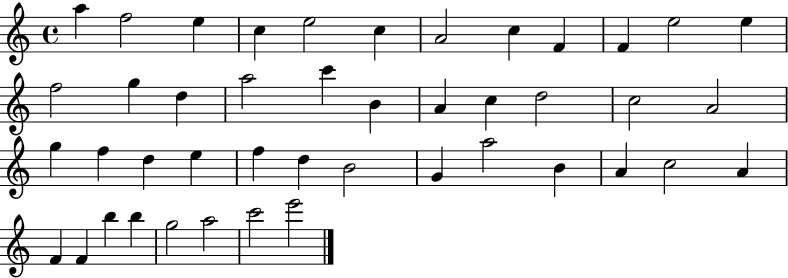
X:1
T:
M:C
L:1/8
K:C
a2 f4 e2 | c2 e4 c2 | A4 c2 F2 | F2 e4 e2 |
f4 g2 d2 | a4 c'2 B2 | A2 c2 d4 | c4 A4 |
g2 f2 d2 e2 | f2 d2 B4 | G2 a4 B2 | A2 c4 A2 |
F2 F2 b2 b2 | g4 a4 | c'4 e'4 |]